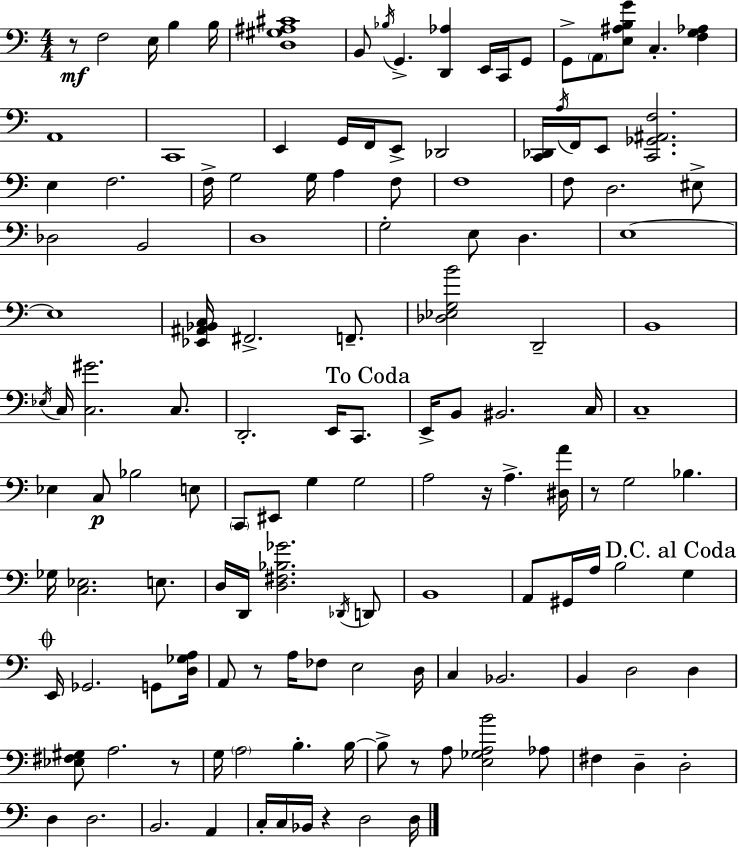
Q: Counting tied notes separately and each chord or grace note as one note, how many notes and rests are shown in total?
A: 136